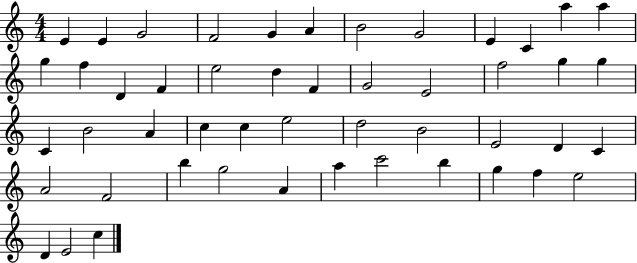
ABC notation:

X:1
T:
M:4/4
L:1/8
K:C
E2 E2 G4 | F4 G2 A2 | B4 G4 | E2 C2 a2 a2 |
g2 f2 D2 F2 | e4 d2 F2 | G4 E4 | f4 g2 g2 |
C2 B4 A2 | c2 c2 e4 | d4 B4 | E4 D2 C2 |
A4 F4 | b2 g4 A2 | a2 c'4 b2 | g2 f2 e4 |
D2 E4 c2 |]